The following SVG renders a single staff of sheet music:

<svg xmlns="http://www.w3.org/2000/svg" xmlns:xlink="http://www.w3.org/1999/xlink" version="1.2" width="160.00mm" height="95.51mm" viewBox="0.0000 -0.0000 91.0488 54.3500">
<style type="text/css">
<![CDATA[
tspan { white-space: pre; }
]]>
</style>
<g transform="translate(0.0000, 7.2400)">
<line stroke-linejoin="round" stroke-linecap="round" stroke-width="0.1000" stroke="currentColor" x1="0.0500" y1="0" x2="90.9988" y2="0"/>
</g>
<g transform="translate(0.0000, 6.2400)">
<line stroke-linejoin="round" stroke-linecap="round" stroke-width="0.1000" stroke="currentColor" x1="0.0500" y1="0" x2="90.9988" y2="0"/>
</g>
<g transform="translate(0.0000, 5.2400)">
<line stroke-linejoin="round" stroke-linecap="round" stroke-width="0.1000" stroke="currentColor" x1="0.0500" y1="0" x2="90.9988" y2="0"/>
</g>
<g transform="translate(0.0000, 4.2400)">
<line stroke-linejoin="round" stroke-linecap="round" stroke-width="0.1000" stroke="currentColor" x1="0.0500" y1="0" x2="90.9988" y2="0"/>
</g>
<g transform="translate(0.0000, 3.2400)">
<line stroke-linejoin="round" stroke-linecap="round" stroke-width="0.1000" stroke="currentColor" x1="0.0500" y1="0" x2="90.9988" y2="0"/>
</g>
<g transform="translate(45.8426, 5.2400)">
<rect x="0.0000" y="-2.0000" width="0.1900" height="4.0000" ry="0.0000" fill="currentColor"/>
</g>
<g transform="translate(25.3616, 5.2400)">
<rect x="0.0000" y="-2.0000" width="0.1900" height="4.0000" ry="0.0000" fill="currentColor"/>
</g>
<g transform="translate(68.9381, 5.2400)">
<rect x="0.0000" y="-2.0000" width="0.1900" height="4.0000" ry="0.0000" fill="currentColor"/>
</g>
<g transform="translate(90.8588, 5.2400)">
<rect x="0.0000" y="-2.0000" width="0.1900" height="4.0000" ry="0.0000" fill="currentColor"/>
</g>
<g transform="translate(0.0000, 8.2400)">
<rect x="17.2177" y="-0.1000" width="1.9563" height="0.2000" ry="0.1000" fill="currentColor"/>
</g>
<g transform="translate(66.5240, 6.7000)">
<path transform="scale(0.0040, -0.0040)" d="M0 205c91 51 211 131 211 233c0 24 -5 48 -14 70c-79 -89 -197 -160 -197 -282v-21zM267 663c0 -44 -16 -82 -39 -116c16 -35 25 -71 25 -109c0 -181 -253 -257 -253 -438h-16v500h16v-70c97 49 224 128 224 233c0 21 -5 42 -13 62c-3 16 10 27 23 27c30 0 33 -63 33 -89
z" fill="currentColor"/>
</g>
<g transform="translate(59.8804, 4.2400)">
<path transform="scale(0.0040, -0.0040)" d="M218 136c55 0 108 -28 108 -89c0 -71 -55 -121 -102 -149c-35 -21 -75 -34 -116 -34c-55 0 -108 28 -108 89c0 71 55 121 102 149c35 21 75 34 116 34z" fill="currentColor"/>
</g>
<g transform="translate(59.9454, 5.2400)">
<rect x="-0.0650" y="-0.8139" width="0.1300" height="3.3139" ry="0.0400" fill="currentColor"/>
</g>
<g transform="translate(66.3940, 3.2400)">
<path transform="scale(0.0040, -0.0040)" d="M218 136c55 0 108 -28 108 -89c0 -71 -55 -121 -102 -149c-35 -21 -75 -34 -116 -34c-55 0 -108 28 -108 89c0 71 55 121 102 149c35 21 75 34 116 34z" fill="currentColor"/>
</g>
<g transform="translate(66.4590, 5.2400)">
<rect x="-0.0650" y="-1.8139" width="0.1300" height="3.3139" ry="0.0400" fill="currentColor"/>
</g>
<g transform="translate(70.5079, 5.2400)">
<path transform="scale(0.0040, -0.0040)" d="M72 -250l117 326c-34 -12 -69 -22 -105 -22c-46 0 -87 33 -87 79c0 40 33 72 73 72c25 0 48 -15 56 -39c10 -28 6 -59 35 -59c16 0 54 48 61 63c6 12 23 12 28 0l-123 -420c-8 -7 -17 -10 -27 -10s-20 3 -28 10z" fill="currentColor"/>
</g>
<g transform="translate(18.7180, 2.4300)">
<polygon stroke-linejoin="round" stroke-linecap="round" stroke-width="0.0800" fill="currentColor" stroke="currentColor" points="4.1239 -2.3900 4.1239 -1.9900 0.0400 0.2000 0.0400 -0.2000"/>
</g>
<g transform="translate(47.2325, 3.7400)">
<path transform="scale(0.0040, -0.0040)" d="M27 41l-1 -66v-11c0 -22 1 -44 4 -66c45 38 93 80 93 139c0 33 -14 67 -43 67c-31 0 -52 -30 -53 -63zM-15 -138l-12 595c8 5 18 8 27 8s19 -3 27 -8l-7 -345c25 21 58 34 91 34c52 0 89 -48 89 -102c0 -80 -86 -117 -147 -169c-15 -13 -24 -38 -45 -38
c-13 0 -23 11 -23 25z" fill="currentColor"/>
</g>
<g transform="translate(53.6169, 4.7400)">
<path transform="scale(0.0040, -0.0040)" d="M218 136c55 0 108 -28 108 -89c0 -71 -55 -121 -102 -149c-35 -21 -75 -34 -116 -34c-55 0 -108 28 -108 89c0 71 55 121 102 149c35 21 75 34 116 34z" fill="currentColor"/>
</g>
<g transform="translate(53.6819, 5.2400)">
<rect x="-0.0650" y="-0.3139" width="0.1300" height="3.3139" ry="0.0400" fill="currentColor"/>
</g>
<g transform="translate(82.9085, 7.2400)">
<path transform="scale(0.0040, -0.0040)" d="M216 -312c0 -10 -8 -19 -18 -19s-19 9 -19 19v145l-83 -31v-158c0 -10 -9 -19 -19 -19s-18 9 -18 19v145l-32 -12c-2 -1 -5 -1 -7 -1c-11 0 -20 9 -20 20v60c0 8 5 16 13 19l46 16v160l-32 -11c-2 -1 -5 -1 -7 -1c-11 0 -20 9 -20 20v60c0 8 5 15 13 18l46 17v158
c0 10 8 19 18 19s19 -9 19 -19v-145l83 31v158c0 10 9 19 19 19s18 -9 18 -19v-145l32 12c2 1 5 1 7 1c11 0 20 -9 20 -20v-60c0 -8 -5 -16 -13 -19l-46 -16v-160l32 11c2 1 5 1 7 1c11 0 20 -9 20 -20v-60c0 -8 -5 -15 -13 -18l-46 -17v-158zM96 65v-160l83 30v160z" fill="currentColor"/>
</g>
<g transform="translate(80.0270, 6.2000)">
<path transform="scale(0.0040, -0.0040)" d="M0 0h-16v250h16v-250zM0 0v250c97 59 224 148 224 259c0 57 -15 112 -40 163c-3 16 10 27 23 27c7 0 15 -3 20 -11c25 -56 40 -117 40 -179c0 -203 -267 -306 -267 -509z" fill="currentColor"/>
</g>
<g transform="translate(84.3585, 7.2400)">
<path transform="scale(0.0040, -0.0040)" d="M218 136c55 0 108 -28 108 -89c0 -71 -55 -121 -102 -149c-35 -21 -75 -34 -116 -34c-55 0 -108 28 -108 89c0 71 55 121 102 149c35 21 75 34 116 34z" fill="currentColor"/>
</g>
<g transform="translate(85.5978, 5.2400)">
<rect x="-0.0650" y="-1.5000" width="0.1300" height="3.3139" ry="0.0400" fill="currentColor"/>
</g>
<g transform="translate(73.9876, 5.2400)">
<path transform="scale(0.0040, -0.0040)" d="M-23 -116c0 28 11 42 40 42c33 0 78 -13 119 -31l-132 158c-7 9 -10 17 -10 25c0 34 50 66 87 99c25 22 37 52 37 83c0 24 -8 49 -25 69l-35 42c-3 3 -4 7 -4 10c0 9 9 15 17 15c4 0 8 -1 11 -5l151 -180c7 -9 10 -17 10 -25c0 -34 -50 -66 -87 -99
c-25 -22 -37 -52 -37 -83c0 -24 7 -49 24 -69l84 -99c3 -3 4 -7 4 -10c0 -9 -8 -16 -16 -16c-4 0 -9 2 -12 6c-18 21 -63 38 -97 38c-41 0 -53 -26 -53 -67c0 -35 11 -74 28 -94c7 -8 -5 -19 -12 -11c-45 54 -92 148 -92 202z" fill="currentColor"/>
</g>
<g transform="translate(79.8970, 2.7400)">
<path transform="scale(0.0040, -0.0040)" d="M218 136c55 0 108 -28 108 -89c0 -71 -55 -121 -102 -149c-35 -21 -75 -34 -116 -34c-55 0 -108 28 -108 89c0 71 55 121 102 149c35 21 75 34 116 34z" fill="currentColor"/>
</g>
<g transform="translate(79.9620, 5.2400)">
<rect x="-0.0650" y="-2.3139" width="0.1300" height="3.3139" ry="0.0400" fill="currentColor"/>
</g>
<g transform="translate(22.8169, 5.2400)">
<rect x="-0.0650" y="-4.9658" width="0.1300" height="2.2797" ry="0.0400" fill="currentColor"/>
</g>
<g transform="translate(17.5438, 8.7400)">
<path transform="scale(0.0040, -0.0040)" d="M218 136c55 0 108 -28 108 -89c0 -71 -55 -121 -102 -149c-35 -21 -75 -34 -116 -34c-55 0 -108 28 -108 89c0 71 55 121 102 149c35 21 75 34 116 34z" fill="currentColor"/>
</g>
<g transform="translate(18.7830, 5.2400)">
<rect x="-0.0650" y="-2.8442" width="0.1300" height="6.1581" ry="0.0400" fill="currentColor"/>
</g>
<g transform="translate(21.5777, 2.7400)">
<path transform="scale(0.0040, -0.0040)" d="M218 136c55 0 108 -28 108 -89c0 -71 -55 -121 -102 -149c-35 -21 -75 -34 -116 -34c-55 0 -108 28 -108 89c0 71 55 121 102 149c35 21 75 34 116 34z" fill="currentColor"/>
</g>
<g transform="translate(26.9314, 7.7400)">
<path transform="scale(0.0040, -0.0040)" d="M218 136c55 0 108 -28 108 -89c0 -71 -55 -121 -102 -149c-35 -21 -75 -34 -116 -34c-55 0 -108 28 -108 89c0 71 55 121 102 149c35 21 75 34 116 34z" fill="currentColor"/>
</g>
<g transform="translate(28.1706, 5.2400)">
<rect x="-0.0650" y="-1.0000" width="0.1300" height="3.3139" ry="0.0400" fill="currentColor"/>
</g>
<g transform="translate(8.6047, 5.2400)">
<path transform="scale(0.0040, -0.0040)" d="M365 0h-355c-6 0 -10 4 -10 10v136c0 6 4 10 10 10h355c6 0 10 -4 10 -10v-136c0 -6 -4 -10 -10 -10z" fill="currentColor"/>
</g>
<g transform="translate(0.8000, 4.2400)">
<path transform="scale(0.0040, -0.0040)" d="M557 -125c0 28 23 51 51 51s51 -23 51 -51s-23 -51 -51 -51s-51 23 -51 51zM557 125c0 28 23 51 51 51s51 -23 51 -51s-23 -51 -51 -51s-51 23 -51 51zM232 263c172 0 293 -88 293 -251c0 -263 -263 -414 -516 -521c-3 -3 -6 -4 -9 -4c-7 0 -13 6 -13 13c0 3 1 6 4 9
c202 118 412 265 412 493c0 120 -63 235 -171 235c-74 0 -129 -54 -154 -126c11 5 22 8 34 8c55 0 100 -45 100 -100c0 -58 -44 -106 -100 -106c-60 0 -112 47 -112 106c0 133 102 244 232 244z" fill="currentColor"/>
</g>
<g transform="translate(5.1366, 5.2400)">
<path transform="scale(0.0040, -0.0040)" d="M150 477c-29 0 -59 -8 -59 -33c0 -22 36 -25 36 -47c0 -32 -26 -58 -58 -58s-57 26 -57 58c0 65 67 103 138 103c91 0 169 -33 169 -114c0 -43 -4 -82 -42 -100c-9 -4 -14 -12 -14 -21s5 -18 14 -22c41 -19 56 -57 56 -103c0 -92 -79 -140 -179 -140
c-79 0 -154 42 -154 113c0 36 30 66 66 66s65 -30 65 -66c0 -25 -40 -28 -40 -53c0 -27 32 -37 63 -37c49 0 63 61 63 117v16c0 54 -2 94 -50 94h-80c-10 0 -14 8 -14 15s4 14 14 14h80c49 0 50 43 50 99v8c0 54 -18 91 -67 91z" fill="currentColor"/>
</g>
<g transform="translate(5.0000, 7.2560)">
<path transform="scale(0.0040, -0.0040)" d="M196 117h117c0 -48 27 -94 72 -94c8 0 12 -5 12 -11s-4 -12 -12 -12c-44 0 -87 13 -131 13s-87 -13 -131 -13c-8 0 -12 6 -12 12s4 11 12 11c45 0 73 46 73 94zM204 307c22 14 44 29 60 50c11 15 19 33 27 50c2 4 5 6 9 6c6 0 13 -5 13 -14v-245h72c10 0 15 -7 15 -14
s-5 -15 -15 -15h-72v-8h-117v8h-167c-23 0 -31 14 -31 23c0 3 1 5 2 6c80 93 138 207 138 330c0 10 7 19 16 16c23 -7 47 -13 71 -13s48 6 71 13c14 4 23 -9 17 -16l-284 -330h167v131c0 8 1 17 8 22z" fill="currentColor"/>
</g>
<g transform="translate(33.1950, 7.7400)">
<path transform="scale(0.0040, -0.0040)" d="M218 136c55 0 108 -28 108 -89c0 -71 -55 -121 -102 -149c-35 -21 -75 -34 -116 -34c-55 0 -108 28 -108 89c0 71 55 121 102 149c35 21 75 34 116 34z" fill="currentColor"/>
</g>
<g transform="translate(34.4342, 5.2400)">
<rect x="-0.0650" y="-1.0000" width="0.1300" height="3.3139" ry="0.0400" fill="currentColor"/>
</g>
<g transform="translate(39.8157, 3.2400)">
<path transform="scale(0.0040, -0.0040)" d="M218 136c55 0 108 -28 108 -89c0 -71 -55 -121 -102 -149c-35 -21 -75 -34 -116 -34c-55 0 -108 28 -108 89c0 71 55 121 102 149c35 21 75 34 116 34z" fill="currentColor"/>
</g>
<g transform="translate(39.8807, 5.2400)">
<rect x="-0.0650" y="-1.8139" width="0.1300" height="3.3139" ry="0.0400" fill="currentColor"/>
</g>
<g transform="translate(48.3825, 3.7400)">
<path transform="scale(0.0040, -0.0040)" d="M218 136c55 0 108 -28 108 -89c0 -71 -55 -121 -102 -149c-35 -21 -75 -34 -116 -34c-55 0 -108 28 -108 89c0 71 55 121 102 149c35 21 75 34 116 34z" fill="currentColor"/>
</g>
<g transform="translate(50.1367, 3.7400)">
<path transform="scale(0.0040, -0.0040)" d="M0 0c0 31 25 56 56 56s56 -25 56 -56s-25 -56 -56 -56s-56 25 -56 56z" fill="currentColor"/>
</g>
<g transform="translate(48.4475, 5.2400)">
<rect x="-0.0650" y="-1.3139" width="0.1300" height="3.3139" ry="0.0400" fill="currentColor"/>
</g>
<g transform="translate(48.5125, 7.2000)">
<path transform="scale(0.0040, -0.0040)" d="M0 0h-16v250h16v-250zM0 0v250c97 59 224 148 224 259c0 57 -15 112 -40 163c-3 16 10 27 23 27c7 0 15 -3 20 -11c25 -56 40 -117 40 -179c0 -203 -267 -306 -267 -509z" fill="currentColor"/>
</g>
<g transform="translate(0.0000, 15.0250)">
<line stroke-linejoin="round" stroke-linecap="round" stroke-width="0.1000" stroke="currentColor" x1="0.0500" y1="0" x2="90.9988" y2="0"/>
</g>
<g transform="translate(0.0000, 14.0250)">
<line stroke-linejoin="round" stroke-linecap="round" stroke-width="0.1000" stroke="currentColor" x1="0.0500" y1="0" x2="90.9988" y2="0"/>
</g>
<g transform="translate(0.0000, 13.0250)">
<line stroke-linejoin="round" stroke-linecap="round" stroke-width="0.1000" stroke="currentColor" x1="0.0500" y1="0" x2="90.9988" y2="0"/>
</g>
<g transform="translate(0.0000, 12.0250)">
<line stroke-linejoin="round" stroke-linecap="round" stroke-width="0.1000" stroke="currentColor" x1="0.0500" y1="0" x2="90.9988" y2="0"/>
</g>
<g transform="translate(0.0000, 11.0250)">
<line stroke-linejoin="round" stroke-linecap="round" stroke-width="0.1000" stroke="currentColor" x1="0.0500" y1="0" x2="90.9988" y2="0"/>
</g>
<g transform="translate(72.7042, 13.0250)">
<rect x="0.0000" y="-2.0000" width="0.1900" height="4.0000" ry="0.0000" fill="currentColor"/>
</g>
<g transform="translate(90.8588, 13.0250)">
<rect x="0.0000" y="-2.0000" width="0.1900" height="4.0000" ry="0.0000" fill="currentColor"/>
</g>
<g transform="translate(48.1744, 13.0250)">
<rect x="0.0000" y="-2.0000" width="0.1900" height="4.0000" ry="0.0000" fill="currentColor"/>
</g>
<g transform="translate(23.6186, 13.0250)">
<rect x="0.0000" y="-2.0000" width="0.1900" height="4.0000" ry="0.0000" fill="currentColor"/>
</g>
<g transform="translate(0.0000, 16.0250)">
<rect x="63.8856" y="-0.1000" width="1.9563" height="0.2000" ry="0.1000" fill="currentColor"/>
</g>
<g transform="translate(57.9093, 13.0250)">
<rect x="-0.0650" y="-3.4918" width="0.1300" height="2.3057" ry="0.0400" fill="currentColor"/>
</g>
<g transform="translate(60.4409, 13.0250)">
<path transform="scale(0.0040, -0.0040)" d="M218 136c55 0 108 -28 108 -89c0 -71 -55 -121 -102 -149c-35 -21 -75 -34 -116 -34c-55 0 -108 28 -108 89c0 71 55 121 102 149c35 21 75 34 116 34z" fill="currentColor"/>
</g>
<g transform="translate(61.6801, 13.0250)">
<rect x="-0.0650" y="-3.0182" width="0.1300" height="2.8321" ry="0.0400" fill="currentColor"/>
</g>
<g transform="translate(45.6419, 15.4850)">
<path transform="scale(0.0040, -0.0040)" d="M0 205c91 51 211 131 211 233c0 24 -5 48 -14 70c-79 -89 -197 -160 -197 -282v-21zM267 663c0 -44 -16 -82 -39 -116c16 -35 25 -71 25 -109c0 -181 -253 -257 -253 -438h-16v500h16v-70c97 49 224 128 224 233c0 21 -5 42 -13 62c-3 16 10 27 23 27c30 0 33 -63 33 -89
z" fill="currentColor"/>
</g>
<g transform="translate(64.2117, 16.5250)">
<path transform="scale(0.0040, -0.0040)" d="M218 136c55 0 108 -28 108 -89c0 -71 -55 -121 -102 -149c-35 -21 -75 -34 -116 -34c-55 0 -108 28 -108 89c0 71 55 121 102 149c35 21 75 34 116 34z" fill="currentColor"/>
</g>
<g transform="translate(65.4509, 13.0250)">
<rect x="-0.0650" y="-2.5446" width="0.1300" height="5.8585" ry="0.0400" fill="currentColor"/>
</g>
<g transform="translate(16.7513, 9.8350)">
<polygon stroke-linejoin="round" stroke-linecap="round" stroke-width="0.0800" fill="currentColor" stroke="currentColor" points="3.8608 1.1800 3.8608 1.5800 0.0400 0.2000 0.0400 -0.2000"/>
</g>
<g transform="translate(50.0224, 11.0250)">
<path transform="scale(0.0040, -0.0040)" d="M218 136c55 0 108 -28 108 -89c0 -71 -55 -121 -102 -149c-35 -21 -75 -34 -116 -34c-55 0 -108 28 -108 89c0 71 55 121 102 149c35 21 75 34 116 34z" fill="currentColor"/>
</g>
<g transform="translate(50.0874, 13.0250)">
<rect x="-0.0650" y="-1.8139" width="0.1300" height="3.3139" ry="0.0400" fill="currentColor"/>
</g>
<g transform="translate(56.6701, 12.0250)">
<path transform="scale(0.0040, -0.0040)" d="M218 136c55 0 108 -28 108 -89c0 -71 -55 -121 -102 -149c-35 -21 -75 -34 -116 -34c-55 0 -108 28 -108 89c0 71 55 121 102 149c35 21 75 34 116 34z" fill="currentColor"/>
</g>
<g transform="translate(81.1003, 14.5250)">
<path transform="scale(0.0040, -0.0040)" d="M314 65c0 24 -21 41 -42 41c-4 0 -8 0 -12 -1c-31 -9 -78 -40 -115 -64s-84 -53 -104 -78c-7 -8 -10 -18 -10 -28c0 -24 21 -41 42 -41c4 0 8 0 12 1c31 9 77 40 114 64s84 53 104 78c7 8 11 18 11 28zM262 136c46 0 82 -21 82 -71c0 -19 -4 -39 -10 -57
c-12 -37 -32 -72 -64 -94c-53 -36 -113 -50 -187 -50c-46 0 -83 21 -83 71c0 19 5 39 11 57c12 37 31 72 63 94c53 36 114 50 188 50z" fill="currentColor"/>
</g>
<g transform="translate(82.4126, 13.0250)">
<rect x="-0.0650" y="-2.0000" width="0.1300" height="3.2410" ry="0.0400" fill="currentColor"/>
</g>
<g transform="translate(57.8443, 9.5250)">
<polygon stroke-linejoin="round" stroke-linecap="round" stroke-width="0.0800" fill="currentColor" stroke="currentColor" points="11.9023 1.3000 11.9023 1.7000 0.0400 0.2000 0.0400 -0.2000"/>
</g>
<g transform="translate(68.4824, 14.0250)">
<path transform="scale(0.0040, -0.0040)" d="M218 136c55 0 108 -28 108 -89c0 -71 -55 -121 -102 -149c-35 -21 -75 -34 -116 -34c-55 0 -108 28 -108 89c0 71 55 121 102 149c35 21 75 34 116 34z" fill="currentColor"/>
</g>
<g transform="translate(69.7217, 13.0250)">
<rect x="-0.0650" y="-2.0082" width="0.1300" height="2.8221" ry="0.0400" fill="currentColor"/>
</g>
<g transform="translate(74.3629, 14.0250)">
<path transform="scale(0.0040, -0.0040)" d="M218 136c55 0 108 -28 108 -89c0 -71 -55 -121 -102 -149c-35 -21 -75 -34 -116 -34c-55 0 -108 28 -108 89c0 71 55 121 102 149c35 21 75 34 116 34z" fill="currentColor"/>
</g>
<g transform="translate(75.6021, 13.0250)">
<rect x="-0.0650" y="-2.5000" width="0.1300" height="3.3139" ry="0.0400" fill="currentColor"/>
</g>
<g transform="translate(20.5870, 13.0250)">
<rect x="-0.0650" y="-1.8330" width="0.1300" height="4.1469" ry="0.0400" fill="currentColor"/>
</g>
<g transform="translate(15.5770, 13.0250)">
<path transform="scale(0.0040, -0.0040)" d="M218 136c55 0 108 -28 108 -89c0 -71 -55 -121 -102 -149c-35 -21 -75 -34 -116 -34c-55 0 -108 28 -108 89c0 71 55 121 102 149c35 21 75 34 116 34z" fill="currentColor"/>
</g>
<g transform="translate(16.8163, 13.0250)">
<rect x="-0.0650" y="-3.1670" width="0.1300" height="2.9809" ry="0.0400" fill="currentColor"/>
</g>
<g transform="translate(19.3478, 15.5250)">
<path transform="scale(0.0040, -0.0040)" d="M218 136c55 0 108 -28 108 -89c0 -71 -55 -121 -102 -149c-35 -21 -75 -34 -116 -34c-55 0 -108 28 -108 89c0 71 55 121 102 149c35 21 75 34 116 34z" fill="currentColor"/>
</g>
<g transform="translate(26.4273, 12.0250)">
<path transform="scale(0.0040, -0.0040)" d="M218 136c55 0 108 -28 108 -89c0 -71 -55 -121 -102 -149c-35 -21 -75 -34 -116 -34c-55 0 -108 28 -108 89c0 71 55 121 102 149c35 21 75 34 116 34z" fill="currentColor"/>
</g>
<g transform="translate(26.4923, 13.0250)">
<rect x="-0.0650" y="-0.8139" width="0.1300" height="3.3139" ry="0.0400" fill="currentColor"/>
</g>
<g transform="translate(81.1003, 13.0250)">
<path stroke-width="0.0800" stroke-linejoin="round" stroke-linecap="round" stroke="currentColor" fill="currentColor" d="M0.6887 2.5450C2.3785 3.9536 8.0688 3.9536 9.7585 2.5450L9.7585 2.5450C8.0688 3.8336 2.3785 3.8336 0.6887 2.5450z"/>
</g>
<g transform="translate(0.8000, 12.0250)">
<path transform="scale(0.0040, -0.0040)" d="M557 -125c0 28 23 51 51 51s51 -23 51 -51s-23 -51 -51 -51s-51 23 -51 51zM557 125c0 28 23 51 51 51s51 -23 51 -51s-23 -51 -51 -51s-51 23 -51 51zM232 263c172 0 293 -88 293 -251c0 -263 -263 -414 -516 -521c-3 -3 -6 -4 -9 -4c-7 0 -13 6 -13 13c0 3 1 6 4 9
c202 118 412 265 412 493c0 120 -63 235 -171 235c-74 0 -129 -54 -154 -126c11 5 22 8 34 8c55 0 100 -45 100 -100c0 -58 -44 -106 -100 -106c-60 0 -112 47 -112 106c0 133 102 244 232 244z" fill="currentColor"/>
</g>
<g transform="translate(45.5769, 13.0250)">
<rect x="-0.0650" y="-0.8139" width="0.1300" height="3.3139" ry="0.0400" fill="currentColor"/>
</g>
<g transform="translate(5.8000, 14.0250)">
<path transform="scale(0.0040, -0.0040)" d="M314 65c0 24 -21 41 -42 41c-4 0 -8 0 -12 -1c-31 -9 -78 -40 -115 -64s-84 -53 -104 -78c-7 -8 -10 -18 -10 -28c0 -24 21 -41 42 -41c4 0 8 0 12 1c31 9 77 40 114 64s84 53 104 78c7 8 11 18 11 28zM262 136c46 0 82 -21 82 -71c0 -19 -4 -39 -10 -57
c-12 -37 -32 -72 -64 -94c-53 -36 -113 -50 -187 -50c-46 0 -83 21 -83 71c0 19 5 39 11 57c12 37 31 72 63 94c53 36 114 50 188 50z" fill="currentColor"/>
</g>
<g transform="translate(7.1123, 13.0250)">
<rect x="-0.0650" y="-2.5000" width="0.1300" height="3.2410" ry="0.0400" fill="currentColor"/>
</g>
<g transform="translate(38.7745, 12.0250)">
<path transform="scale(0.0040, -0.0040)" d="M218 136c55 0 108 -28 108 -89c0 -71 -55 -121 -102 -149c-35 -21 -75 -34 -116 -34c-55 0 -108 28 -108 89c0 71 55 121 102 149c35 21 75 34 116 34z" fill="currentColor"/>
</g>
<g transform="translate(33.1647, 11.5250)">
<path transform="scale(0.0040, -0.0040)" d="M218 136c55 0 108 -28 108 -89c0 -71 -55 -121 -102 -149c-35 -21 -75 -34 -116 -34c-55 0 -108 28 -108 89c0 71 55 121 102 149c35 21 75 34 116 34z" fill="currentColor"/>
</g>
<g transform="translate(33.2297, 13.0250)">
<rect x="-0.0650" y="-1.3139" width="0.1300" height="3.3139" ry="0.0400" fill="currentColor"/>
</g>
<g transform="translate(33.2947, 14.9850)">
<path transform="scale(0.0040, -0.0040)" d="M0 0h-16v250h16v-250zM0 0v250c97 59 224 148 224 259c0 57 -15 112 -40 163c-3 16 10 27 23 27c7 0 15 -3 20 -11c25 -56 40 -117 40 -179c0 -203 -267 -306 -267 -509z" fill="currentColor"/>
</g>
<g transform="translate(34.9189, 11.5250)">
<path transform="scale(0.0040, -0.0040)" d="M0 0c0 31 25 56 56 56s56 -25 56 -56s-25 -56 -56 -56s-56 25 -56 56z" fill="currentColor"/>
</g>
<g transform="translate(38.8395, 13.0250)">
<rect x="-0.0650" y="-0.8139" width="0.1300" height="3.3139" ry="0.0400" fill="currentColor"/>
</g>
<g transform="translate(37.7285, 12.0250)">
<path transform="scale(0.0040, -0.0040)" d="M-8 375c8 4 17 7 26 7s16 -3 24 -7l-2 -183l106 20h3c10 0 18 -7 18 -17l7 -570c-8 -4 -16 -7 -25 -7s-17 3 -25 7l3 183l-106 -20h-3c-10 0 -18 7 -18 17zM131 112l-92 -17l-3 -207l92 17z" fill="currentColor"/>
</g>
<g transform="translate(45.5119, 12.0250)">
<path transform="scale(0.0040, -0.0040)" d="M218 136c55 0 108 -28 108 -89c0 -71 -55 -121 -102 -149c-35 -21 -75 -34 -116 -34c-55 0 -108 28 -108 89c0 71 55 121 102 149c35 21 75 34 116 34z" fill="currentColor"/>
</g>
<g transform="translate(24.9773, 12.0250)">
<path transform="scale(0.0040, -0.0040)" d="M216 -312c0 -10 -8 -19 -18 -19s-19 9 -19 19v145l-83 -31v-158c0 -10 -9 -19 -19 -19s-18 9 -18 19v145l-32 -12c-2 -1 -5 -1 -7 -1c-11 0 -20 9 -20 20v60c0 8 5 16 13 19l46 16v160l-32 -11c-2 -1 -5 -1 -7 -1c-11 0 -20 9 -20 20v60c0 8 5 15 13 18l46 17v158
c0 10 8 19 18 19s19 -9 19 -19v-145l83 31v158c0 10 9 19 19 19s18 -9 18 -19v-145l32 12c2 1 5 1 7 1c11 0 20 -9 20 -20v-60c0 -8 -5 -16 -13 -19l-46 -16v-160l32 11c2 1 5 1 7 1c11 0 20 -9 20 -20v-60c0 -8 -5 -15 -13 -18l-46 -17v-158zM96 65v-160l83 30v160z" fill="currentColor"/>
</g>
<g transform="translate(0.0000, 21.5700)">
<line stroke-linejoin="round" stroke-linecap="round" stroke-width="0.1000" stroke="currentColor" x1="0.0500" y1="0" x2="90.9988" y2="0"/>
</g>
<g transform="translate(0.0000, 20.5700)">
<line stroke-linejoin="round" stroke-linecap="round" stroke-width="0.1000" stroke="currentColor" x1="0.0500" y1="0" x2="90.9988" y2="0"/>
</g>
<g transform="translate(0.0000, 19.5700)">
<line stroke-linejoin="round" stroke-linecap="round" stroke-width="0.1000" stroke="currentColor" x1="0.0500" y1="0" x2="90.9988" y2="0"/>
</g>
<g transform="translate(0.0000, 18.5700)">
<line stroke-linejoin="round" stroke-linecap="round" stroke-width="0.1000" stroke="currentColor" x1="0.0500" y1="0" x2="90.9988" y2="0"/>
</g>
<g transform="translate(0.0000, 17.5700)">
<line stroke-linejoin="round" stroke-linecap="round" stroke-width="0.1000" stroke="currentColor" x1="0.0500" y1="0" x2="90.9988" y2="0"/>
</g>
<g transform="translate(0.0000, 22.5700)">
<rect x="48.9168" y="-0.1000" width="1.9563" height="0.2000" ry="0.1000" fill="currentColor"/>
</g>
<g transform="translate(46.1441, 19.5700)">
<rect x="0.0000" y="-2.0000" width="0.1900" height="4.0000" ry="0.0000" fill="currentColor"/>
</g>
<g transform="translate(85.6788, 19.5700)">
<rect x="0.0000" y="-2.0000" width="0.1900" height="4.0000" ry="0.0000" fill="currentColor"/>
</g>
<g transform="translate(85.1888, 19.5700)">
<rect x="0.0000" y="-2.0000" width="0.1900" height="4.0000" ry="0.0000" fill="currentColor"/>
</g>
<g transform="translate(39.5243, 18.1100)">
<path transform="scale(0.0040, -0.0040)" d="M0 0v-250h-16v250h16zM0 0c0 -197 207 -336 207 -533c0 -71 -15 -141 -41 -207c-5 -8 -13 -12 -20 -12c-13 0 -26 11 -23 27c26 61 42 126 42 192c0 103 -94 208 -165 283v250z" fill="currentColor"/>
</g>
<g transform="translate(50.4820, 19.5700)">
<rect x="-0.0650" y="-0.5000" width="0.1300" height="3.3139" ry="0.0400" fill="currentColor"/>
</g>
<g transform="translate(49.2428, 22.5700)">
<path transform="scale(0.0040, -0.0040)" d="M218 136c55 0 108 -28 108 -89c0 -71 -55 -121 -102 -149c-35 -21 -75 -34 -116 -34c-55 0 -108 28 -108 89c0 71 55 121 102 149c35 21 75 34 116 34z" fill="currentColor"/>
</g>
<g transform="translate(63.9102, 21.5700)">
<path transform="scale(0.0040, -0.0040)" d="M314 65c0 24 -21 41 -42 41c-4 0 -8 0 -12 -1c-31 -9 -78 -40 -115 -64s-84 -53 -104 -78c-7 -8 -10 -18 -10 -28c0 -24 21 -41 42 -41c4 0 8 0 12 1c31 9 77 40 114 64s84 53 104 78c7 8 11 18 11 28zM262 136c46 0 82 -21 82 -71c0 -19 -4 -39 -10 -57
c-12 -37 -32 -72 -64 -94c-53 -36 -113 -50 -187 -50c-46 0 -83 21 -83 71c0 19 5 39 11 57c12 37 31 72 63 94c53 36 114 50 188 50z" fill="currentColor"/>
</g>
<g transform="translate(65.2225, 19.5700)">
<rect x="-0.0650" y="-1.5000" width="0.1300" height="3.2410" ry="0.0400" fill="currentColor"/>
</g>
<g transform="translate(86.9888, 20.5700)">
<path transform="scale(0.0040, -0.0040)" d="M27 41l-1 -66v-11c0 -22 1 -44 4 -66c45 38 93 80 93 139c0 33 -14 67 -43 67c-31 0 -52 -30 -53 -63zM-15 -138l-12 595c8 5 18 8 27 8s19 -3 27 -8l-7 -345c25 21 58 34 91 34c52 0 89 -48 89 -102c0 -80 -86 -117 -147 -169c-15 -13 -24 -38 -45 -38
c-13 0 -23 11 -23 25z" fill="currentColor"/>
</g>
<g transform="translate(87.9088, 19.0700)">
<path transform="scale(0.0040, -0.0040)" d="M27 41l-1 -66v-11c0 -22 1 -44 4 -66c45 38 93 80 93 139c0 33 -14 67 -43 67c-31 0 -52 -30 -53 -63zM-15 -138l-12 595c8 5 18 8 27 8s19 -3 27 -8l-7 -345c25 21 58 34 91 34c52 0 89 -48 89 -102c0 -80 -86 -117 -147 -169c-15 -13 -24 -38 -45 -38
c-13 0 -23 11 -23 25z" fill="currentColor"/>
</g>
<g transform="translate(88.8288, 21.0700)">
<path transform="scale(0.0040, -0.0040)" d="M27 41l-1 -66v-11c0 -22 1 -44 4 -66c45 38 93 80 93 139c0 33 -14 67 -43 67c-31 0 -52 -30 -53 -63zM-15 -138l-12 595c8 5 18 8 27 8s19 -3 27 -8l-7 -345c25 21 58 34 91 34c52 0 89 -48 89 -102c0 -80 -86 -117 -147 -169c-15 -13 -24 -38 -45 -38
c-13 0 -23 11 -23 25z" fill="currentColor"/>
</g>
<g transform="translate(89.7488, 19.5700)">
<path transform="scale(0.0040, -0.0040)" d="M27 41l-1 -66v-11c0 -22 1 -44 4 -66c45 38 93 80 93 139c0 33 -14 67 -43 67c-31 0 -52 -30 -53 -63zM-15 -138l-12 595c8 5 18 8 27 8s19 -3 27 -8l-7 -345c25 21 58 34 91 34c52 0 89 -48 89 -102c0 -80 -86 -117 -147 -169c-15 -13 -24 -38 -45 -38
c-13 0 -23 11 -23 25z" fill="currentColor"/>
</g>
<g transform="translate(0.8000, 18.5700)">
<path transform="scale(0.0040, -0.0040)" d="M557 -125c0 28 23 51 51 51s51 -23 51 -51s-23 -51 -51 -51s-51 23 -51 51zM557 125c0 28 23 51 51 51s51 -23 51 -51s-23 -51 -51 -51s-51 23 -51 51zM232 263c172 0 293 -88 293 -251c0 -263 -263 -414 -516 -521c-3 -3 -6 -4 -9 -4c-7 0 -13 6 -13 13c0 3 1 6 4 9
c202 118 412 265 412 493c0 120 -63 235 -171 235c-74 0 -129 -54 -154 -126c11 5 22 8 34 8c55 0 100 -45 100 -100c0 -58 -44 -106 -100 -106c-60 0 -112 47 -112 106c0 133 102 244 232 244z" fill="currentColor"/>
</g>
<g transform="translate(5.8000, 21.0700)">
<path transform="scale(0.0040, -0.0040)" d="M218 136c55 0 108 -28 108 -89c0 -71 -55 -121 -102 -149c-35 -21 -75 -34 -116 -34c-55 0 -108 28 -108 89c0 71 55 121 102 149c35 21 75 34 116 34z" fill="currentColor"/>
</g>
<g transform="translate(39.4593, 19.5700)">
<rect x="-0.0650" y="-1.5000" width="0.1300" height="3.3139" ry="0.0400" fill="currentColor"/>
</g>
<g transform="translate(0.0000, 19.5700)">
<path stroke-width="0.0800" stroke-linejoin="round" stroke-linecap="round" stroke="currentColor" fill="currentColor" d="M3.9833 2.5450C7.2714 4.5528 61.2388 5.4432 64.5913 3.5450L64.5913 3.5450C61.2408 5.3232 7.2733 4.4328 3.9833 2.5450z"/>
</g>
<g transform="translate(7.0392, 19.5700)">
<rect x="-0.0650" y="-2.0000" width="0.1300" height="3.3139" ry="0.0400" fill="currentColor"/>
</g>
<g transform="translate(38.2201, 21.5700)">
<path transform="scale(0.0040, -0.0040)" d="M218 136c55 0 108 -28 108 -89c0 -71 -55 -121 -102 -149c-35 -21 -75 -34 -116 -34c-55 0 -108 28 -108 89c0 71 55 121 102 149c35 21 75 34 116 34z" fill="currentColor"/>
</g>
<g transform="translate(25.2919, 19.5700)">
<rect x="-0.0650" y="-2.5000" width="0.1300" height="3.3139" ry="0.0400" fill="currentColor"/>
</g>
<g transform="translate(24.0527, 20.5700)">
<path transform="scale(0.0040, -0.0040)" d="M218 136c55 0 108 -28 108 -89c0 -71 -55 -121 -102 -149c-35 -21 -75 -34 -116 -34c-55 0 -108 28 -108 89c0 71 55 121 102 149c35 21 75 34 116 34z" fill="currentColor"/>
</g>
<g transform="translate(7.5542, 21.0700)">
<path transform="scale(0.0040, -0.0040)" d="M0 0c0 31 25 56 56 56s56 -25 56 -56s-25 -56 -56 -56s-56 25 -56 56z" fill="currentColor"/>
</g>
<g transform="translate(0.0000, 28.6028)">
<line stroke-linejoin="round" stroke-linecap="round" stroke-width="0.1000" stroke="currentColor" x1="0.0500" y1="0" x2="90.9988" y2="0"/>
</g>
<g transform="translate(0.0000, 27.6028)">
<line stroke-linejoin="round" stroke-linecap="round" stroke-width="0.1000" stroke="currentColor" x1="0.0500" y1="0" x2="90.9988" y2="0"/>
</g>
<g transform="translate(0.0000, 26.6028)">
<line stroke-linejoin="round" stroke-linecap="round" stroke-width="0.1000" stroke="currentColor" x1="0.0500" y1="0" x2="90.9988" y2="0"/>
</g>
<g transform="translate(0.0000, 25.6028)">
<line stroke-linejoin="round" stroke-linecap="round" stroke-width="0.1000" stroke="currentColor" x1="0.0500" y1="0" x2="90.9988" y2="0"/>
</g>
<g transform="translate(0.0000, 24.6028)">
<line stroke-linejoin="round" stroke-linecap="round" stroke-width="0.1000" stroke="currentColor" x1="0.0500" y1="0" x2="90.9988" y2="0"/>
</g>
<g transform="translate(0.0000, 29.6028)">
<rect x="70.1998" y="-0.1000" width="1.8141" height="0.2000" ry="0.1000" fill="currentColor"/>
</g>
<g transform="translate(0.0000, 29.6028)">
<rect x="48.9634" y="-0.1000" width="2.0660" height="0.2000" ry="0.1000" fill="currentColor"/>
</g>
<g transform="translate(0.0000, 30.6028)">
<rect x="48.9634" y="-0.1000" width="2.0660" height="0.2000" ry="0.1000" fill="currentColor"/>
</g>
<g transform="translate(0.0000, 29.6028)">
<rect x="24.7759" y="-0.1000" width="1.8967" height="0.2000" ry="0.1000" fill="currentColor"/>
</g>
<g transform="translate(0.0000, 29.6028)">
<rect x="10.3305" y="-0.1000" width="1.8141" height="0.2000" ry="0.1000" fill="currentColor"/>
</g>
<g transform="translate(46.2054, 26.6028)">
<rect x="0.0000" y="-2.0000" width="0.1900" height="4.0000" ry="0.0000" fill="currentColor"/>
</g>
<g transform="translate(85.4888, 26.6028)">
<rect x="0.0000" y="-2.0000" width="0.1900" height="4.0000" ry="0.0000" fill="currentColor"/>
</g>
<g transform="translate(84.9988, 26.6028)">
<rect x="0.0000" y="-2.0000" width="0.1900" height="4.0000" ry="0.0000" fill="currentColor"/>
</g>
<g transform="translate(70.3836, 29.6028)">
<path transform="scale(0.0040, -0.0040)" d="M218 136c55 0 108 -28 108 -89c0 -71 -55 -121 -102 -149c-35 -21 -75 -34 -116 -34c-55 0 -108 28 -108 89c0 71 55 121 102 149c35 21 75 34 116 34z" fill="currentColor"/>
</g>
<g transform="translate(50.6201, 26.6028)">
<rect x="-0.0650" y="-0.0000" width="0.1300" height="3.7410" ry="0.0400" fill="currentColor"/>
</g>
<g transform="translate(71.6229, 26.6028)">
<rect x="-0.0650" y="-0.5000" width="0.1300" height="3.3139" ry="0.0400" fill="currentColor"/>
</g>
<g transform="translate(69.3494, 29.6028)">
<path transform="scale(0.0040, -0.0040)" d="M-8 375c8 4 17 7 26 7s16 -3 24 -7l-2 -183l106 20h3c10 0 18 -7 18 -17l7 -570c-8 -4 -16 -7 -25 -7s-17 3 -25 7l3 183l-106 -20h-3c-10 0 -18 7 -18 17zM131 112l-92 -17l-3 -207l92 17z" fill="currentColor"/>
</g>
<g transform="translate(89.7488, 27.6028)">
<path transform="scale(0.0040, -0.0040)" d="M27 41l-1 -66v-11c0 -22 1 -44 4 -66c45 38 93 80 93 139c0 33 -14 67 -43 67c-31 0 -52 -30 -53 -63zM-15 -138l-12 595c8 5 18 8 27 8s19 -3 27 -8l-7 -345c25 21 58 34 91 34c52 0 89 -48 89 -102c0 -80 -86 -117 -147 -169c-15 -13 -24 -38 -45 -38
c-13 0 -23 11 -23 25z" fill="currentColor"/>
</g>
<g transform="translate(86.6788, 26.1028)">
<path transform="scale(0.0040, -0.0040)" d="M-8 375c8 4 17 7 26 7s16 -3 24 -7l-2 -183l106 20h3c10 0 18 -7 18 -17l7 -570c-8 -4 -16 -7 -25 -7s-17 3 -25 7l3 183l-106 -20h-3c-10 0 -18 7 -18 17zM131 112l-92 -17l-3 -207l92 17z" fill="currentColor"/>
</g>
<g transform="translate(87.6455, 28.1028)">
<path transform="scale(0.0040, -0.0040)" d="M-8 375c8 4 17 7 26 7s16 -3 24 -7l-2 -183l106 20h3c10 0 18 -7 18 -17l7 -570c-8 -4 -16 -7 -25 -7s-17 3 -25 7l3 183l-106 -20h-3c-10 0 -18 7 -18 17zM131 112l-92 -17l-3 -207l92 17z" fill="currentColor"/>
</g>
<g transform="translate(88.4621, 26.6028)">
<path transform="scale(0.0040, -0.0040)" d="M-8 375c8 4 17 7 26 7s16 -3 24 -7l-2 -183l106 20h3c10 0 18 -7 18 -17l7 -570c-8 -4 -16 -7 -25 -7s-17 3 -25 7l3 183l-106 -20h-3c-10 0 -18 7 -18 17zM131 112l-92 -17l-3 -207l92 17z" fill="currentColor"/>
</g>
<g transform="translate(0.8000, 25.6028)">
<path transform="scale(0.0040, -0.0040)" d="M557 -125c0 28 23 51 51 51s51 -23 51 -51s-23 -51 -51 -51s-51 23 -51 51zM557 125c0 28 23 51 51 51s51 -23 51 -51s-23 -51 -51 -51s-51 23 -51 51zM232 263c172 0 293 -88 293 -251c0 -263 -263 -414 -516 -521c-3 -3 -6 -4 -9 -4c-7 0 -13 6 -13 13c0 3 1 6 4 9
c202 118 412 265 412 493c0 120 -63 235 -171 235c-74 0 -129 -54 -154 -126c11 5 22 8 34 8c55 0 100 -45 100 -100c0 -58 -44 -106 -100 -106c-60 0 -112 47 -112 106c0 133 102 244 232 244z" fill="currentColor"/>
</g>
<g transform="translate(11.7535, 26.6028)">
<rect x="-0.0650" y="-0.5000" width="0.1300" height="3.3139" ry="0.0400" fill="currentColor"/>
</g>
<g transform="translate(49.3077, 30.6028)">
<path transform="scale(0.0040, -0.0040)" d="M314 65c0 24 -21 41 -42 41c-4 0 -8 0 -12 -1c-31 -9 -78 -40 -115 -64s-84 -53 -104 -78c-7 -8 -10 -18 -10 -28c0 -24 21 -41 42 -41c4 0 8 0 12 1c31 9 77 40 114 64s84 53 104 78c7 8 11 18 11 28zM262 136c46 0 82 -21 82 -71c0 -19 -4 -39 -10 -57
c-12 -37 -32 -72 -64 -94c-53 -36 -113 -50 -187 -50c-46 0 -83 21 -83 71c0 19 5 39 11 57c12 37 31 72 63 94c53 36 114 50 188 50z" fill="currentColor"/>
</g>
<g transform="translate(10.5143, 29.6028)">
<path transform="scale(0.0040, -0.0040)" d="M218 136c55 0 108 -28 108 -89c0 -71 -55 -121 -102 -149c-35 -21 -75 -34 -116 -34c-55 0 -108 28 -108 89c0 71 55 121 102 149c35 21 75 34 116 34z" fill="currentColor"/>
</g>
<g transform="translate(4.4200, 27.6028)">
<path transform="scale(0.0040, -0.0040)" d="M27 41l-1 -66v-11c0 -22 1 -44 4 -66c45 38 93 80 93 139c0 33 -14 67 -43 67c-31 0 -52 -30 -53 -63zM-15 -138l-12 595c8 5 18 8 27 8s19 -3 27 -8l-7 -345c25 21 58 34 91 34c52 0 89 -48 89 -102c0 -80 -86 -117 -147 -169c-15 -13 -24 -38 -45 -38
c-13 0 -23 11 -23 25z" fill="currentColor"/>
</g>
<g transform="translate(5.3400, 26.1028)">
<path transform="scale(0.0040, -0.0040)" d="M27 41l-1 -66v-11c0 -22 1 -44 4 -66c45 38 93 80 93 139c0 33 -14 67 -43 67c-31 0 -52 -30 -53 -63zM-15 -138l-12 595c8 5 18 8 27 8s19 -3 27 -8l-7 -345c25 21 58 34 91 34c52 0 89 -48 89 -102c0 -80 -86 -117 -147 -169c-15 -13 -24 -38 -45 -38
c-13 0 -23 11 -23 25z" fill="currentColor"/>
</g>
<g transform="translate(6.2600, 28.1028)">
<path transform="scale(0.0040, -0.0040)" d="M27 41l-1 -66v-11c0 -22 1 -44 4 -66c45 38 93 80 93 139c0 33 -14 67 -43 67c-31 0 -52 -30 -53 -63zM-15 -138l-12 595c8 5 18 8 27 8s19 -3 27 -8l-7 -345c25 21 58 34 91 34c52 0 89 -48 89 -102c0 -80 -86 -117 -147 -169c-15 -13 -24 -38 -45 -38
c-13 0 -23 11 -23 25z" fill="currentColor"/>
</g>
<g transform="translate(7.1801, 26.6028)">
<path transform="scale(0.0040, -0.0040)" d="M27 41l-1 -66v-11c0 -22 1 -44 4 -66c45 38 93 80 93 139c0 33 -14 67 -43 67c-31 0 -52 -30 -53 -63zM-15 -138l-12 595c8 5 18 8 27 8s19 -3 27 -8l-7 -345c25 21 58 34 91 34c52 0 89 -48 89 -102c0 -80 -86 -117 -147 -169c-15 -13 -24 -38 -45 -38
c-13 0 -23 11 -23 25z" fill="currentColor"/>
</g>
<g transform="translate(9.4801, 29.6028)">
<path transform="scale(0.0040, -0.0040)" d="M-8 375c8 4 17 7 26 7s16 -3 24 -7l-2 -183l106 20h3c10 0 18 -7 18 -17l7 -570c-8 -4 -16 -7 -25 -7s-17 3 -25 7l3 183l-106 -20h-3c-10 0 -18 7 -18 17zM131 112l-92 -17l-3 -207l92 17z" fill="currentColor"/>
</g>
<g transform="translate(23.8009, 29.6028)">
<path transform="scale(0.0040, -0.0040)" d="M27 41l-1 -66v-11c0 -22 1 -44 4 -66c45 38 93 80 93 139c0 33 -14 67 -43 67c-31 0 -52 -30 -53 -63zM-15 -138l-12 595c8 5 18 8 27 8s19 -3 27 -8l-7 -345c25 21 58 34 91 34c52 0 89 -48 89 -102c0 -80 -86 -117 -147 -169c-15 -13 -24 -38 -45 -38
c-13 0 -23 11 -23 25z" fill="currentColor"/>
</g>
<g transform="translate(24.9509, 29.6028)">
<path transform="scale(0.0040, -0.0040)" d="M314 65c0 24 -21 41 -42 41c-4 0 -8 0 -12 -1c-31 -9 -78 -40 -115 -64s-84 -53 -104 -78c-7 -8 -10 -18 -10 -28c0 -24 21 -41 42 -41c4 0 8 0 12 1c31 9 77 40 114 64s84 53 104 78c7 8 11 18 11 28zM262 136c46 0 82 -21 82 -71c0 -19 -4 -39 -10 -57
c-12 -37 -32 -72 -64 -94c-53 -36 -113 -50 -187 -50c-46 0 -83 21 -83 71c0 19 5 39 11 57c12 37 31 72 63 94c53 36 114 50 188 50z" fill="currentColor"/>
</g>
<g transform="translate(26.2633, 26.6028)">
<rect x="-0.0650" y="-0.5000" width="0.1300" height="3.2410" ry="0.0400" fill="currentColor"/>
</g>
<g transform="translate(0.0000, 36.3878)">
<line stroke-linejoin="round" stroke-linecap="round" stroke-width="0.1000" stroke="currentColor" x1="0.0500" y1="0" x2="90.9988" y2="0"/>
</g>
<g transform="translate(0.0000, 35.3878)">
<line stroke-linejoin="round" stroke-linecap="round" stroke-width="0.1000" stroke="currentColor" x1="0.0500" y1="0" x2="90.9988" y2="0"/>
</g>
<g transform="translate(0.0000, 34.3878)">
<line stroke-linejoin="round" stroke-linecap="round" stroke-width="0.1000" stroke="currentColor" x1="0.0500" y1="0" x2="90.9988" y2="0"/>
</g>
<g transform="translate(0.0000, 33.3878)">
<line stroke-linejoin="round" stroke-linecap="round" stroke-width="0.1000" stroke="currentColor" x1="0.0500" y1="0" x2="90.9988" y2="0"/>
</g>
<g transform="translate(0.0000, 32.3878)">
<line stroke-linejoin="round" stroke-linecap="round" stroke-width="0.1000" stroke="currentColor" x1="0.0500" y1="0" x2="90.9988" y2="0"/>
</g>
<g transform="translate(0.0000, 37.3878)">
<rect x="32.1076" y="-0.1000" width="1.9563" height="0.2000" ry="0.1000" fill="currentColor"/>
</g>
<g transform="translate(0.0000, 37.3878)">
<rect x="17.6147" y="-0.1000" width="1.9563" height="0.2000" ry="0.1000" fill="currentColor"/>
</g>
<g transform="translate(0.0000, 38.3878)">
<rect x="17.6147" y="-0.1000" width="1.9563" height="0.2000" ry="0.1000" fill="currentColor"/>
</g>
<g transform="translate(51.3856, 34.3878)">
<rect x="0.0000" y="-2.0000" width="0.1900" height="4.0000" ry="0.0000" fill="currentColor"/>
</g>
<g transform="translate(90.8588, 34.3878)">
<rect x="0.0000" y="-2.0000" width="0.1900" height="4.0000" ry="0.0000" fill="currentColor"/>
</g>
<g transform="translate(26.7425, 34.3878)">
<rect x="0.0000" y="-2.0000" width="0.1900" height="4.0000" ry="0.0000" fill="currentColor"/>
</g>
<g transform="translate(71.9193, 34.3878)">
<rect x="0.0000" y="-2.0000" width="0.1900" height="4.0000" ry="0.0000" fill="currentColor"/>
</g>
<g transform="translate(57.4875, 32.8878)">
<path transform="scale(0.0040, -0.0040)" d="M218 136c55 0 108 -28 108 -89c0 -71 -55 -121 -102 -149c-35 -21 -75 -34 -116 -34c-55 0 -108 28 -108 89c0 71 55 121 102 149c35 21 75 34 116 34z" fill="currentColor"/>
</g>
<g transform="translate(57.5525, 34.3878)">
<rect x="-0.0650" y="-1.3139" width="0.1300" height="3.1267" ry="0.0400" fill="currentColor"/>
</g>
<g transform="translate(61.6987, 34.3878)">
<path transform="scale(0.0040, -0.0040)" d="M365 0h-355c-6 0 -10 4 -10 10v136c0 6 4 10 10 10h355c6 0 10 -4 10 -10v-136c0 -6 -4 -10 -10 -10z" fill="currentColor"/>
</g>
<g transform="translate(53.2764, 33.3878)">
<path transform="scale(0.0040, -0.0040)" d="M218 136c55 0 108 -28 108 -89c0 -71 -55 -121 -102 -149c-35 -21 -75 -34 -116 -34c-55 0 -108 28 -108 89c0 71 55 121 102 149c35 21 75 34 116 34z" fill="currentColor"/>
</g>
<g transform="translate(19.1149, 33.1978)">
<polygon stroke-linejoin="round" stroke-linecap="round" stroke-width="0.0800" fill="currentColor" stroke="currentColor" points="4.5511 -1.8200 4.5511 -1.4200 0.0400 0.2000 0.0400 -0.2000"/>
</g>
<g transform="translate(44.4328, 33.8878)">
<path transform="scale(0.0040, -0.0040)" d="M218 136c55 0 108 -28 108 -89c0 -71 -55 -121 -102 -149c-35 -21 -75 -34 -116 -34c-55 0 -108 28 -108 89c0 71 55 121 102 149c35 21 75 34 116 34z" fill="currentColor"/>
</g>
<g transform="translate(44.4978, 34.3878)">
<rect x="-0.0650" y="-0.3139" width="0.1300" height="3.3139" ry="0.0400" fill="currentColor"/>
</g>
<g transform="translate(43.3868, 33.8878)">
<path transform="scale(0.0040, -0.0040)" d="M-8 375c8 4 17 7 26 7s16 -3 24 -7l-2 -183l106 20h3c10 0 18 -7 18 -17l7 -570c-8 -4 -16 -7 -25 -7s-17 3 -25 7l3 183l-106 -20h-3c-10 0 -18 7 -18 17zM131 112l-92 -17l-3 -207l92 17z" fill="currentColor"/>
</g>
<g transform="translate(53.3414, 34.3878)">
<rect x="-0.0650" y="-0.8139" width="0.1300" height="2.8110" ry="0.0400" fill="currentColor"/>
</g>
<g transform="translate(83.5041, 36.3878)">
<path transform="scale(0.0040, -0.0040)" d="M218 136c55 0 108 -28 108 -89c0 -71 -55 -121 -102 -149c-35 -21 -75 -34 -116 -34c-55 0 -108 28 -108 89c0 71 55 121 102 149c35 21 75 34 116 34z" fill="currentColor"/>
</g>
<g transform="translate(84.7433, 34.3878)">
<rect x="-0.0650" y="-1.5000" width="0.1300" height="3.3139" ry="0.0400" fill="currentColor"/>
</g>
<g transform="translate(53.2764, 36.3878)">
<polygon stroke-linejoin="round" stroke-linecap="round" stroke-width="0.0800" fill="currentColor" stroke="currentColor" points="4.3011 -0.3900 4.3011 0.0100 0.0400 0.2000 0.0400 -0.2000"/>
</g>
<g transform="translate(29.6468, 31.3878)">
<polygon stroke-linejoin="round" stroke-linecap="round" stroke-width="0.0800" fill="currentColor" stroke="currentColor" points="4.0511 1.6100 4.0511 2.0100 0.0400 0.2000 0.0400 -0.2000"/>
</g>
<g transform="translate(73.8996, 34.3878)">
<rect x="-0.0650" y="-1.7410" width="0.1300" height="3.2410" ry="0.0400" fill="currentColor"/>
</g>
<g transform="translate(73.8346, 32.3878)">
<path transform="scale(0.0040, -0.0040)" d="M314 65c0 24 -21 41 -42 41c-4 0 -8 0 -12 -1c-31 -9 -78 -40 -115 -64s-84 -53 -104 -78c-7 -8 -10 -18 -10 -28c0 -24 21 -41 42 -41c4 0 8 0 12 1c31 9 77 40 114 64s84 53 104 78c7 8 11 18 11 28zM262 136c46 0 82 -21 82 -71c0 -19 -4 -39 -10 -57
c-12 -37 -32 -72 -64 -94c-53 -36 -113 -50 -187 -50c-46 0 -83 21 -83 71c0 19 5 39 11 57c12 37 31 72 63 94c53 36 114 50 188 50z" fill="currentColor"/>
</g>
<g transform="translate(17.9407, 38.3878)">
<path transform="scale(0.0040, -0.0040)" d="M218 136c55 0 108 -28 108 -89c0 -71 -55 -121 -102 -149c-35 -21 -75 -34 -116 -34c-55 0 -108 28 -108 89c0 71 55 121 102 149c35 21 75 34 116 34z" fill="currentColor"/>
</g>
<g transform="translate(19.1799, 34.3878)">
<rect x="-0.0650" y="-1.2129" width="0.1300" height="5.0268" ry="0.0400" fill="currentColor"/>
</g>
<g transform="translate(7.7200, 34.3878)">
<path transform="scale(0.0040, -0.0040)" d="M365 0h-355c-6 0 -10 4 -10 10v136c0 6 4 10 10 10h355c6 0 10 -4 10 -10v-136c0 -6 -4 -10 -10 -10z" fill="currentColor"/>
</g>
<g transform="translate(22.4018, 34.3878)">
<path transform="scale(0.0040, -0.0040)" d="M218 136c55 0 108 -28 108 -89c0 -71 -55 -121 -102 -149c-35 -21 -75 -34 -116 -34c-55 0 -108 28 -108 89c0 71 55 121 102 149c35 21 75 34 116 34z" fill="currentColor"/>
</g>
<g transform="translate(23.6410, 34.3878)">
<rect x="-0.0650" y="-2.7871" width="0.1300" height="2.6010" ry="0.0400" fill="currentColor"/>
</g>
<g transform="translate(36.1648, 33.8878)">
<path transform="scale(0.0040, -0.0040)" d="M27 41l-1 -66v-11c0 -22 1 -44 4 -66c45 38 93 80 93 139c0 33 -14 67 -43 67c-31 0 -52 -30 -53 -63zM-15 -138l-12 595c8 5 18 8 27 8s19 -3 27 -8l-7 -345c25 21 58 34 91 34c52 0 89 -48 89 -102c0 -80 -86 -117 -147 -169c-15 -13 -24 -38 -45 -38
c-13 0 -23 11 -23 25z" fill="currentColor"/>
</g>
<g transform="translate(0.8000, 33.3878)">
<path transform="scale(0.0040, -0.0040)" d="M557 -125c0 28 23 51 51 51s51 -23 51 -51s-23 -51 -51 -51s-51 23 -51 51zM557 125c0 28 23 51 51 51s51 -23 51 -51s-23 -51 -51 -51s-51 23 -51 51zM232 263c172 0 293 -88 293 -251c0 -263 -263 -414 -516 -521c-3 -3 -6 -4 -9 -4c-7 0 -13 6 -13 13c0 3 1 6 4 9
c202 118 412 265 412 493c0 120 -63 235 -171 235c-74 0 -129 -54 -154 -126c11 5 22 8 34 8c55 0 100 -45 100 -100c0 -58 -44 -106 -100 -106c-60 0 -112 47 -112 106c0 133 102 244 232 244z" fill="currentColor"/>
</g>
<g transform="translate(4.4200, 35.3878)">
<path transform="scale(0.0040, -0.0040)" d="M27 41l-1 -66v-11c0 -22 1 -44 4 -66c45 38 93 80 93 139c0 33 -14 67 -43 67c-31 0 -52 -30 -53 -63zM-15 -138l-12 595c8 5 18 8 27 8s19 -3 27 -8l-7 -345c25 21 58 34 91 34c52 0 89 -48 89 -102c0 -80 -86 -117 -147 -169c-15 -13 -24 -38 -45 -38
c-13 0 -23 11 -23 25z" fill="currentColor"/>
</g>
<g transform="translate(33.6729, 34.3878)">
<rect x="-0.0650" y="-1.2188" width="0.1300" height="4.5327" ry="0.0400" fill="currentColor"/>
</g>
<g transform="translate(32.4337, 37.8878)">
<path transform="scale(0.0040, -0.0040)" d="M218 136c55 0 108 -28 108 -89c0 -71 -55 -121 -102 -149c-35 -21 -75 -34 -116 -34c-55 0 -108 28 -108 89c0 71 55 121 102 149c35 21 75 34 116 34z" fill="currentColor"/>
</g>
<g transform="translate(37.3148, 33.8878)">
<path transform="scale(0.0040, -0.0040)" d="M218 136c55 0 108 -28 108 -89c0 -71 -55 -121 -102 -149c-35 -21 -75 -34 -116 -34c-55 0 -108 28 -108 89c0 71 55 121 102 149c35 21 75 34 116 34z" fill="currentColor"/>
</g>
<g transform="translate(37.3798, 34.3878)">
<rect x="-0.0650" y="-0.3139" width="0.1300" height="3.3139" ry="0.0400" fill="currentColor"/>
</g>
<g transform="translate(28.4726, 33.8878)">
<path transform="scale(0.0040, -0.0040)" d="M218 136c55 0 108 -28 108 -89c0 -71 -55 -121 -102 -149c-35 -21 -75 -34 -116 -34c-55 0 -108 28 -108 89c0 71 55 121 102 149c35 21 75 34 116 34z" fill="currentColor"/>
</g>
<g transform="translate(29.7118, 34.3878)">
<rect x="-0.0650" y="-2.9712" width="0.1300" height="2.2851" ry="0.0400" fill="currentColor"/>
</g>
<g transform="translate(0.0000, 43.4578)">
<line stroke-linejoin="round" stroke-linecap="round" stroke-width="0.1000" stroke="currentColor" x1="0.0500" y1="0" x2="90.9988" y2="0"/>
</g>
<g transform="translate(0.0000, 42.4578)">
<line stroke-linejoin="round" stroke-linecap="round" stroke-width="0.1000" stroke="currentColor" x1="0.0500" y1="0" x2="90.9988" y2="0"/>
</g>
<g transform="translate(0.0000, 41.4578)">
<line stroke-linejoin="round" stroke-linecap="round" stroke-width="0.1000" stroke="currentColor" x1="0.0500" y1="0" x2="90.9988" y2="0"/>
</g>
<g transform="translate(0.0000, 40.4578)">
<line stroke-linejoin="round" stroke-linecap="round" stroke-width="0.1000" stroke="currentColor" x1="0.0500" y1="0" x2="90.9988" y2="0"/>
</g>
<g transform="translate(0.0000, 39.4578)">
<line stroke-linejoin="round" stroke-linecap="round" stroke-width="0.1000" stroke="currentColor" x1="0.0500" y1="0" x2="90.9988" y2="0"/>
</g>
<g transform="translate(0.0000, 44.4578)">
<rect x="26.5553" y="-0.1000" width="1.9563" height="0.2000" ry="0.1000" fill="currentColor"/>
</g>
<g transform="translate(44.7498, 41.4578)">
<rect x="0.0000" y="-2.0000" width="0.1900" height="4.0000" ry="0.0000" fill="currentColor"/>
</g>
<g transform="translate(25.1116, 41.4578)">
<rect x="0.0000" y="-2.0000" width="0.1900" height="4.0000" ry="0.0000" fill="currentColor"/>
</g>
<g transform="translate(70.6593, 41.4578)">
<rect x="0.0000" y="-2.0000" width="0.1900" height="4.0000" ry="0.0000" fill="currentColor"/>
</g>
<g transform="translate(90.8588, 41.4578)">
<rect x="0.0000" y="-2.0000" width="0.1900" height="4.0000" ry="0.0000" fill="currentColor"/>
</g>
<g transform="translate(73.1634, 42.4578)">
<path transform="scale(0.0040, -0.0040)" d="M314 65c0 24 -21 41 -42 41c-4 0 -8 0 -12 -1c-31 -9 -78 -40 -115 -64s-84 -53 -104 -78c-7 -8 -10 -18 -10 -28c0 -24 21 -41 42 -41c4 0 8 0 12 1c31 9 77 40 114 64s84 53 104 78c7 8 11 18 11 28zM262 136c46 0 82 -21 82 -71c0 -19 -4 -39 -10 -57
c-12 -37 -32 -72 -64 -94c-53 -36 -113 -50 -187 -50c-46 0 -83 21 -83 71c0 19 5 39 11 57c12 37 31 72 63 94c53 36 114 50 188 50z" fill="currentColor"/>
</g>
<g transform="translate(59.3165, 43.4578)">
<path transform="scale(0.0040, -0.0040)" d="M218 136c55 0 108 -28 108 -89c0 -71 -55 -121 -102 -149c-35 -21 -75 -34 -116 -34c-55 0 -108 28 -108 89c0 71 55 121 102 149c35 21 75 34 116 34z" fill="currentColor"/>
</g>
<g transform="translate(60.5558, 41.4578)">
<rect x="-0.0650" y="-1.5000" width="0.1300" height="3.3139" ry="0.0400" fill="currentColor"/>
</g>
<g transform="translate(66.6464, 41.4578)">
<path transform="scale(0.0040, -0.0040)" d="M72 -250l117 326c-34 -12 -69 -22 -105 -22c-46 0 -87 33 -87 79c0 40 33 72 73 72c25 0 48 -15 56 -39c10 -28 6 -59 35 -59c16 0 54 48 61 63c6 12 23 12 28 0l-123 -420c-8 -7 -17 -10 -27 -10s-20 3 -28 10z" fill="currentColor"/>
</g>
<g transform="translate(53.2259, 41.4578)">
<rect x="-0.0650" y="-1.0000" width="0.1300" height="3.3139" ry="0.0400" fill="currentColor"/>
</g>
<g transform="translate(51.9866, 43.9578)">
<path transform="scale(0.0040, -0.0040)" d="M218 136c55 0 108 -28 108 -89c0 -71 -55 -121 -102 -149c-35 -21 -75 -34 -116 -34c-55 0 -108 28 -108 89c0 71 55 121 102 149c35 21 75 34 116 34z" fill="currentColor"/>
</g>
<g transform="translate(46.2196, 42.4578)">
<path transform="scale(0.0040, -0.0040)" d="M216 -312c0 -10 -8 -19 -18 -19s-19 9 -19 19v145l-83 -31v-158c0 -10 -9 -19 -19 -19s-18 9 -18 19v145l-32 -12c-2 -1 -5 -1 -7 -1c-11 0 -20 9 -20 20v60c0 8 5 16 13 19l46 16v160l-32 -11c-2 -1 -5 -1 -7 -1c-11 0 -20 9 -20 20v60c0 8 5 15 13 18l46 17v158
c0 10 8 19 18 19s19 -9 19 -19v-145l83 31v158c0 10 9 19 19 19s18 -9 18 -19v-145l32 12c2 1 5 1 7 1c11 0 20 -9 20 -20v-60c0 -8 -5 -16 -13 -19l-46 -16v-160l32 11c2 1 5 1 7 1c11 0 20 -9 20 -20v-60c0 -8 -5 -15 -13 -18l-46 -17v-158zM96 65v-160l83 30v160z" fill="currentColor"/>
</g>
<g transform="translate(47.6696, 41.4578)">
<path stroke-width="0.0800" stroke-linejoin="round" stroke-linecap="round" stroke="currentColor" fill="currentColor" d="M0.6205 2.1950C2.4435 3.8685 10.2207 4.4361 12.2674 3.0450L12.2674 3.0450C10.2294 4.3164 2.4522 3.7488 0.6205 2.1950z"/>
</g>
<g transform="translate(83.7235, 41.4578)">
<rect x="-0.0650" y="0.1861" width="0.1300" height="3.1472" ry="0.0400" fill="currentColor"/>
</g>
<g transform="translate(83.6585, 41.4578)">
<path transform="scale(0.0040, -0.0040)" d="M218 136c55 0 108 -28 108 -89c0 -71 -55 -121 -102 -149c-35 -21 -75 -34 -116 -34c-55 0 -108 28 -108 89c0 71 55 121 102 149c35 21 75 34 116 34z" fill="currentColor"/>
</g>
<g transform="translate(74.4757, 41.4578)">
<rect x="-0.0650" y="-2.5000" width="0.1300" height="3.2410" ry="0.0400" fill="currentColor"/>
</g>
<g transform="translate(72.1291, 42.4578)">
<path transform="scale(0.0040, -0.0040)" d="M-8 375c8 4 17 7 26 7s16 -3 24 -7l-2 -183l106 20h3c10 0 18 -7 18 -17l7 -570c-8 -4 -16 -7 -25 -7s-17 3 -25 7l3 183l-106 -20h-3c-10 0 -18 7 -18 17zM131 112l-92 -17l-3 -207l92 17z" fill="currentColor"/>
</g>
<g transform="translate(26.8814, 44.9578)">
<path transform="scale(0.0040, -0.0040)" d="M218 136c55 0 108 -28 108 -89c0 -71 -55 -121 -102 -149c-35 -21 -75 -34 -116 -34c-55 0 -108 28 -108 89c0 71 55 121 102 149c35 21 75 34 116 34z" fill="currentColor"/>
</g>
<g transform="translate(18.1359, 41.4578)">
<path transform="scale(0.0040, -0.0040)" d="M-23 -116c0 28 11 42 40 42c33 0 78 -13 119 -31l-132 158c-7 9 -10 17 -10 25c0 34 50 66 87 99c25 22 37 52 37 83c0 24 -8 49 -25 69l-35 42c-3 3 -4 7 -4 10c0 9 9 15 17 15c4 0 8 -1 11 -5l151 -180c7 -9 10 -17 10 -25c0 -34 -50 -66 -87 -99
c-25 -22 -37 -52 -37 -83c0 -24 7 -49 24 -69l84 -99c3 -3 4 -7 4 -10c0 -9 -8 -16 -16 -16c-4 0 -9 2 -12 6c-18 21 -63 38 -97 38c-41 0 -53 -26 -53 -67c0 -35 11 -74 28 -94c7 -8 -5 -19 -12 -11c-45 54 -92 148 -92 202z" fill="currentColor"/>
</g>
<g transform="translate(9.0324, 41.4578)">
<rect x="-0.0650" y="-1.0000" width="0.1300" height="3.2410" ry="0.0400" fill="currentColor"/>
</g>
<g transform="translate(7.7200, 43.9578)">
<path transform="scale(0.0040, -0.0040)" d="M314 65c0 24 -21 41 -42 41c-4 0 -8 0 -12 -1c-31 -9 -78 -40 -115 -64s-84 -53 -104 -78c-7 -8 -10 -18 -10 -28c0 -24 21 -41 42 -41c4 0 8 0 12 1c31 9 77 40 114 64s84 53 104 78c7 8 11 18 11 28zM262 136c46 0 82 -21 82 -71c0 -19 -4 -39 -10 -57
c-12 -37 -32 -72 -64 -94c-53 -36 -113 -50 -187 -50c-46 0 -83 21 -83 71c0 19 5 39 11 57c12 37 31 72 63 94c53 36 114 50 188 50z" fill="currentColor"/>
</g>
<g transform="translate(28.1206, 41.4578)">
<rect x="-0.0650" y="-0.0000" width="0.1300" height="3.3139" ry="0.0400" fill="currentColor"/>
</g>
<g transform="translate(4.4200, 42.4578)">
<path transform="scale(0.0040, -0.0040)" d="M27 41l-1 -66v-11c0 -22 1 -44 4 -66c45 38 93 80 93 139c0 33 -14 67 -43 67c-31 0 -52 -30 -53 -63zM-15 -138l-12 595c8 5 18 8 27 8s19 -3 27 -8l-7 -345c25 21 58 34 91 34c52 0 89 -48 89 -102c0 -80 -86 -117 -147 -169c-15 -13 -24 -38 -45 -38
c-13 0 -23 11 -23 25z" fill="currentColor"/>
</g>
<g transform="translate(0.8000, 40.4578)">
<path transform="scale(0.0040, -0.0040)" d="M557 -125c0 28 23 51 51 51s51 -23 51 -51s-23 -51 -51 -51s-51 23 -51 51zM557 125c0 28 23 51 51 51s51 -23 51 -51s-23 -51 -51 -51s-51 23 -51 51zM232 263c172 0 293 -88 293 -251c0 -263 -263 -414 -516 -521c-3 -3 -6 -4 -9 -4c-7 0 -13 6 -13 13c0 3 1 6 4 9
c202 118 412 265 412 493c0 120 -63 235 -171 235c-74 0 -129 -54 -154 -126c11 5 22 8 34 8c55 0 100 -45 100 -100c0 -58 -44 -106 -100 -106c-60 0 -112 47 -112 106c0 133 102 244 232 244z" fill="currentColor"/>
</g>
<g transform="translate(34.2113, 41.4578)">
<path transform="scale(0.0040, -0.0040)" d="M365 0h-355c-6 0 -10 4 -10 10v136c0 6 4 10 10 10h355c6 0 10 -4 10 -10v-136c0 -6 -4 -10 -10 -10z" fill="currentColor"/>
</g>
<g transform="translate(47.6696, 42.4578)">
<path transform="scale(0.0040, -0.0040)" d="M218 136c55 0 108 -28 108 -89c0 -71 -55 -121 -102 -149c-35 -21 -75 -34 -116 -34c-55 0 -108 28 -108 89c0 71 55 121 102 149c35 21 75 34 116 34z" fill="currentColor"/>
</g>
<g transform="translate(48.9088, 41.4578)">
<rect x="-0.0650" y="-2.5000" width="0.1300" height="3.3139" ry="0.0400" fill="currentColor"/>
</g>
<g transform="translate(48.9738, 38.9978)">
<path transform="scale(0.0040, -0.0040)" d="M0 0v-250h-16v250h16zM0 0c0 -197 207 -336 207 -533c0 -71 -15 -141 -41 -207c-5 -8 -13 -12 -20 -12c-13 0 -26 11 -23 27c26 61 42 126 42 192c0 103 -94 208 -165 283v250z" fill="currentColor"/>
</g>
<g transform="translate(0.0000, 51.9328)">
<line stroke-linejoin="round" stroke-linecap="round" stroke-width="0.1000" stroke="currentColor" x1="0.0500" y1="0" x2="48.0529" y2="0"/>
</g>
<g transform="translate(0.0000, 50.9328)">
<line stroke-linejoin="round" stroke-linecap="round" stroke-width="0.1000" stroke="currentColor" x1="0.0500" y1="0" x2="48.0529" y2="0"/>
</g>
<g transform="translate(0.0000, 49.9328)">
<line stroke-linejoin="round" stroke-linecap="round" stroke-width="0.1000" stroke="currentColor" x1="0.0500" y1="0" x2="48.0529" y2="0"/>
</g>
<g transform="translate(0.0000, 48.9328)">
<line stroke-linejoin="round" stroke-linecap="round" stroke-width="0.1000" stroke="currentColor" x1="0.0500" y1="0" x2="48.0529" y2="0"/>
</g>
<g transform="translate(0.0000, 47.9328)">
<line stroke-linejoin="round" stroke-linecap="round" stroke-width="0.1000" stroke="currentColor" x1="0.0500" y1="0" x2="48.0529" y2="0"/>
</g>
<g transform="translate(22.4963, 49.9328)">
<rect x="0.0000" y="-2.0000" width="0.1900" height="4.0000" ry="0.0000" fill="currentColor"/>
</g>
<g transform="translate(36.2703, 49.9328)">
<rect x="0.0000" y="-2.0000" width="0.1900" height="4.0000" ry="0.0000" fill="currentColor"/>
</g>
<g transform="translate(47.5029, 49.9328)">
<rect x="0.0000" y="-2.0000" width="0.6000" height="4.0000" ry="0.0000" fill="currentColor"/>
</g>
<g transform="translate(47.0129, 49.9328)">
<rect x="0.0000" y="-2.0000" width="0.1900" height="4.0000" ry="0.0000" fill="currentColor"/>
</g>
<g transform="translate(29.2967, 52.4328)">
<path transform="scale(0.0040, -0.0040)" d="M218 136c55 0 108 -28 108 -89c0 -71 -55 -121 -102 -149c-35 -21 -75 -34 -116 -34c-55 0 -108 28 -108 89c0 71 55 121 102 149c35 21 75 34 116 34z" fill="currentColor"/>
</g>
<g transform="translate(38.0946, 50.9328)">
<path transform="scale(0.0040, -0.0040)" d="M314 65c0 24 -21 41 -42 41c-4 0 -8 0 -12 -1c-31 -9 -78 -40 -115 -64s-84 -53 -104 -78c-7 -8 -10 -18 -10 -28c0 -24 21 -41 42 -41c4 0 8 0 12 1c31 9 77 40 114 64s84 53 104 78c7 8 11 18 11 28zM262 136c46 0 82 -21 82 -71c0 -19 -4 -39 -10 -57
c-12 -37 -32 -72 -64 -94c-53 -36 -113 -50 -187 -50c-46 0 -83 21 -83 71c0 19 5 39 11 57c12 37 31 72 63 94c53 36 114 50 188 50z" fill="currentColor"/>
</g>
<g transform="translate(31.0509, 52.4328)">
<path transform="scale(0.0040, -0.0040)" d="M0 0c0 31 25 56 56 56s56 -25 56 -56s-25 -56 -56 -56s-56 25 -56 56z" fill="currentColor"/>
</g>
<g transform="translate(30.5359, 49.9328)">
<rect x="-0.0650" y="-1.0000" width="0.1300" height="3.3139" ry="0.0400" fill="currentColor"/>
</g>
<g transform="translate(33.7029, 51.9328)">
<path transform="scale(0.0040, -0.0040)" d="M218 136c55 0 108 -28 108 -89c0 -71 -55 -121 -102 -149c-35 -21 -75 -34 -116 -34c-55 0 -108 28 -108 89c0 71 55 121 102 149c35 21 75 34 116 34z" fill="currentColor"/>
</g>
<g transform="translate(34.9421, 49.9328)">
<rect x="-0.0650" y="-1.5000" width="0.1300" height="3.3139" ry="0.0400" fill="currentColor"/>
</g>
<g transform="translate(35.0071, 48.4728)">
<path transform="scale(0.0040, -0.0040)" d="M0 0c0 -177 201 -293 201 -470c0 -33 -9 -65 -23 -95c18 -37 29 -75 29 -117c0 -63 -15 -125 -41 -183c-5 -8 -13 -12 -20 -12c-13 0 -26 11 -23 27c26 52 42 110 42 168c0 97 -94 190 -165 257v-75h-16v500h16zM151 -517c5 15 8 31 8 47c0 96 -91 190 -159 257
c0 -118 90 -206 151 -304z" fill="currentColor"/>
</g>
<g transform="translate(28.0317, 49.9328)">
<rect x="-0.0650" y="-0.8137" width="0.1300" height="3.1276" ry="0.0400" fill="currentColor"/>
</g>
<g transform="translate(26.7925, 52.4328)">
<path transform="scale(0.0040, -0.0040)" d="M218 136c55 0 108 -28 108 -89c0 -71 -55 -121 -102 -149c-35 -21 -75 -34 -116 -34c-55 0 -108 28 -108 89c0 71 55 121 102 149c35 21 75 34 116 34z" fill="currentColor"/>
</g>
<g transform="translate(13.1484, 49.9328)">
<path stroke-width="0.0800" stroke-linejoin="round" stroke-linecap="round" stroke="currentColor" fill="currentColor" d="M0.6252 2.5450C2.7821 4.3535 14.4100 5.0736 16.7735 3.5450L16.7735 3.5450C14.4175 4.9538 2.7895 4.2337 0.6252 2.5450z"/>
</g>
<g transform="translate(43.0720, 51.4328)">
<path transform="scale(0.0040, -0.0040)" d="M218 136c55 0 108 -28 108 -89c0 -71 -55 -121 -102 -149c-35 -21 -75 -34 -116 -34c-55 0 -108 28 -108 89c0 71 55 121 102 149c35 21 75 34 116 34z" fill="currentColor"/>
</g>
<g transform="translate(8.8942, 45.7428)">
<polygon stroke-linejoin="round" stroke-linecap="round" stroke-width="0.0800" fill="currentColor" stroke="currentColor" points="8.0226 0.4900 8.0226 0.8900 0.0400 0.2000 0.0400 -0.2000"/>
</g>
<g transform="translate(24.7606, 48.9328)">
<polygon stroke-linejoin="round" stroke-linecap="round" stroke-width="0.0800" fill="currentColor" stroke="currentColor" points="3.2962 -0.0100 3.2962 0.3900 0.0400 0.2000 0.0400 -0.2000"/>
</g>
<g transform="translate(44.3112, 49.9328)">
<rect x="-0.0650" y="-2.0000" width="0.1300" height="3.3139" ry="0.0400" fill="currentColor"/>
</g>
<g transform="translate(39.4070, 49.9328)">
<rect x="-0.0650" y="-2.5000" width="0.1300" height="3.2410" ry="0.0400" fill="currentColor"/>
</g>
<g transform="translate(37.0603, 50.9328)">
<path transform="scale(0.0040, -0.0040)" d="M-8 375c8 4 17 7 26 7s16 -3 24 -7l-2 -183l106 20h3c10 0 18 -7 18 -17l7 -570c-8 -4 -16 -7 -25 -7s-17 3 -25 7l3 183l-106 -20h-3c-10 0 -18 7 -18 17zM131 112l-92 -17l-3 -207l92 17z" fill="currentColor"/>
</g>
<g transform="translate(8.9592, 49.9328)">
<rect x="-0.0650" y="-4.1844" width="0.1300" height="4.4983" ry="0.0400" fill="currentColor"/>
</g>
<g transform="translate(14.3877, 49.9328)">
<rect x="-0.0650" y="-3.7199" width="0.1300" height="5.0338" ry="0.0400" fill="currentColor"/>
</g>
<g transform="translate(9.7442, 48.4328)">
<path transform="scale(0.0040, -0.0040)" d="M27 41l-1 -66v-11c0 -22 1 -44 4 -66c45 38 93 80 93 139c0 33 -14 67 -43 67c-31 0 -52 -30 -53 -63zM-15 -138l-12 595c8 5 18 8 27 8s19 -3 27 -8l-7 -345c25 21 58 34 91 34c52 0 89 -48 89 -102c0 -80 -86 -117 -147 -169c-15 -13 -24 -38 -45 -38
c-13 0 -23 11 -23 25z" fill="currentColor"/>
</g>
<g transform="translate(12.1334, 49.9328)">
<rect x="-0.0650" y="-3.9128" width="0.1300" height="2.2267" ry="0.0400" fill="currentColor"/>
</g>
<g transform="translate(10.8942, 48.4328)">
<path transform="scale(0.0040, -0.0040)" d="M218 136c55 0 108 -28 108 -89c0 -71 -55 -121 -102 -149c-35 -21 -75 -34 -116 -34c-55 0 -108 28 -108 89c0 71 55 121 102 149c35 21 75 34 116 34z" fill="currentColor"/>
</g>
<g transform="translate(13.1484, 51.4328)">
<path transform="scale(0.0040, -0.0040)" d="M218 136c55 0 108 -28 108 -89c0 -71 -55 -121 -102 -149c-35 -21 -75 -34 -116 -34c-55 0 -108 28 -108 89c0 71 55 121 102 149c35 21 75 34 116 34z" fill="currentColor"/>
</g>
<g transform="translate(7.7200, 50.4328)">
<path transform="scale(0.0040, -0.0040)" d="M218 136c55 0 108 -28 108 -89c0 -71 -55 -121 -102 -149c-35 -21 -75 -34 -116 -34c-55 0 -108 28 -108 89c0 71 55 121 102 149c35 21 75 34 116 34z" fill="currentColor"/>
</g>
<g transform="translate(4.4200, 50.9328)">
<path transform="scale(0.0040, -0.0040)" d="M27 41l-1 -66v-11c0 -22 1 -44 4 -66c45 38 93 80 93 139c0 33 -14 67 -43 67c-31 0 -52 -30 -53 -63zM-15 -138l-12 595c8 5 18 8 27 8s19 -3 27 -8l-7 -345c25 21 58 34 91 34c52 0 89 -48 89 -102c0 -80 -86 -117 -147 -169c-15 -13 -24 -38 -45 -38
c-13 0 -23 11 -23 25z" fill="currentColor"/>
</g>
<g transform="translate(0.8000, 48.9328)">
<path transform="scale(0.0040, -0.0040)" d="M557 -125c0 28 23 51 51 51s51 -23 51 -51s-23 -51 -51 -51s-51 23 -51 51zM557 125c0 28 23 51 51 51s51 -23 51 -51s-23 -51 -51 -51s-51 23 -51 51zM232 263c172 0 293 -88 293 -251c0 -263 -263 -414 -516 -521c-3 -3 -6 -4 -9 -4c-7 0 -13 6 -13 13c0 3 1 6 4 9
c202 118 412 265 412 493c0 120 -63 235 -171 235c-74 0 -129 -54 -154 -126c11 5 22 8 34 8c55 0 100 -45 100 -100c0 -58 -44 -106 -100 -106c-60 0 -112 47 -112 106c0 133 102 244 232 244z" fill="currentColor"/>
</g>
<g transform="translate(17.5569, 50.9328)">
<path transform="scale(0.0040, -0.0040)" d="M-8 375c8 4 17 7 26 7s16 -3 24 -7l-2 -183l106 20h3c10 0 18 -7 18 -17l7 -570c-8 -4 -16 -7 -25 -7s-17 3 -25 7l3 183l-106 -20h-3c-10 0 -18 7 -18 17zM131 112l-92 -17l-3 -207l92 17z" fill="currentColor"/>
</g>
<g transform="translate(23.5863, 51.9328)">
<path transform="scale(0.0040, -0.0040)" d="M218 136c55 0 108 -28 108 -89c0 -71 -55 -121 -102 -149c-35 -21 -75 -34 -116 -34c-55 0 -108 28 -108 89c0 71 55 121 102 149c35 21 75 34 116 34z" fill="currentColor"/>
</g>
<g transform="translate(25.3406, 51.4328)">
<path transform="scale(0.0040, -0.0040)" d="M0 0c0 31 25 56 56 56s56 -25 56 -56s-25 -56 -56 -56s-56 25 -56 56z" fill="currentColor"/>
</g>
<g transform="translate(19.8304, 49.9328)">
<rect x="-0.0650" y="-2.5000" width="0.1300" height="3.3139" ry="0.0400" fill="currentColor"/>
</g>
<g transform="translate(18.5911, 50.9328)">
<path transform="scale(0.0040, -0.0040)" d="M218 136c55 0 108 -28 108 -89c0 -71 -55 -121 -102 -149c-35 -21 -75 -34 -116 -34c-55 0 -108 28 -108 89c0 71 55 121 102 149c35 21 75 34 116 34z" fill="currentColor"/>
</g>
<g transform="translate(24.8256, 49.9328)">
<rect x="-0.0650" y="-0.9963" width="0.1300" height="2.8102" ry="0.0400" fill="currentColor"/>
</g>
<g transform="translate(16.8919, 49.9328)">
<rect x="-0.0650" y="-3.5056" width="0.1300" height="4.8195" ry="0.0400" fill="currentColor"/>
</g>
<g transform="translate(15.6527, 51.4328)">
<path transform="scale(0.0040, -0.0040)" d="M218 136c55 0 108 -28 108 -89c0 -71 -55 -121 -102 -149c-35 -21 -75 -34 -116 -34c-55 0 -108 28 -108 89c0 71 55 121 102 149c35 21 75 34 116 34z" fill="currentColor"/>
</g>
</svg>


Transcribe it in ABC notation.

X:1
T:
M:3/4
L:1/8
K:C clef=bass
z4 D,, B, | F,,2 F,,2 A,2 | _G,3/2 E,2 F,2 A,/2 | z z2 B, ^G,,2 |
B,,4 D, F,, | ^F,2 G,3/2 =F,2 =F,/2 | A,2 F, D, D,, B,, | B,,2 (A,,4 |
A,,3 B,,2 G,, | E,,2 G,,4) ||
K:Ab clef=bass
=E,,2 _E,,4 | C,,4 =E,,2 ||
K:F clef=bass
z4 C,, D, | E, D,, _E,2 =E,2 | F, G, z4 | A,4 G,,2 |
F,,4 z2 | D,,2 z4 | (^B,, F,,2 G,,2) z | =B,,4 D,2 |
C, _G, (A,, A,, =B,,2 | G,,3/2 F,, F,,3) G,,/2 | =B,,4 A,,2 |]